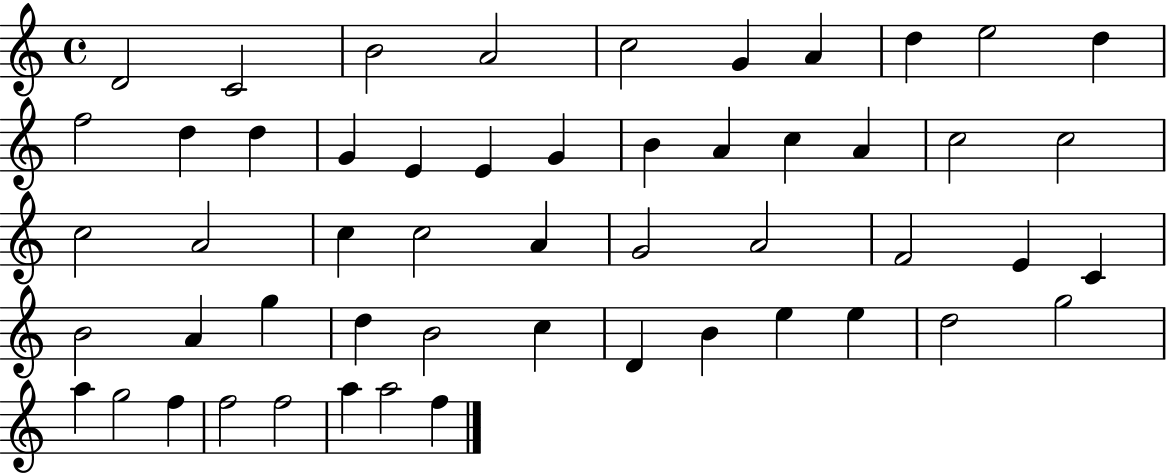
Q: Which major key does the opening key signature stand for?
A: C major